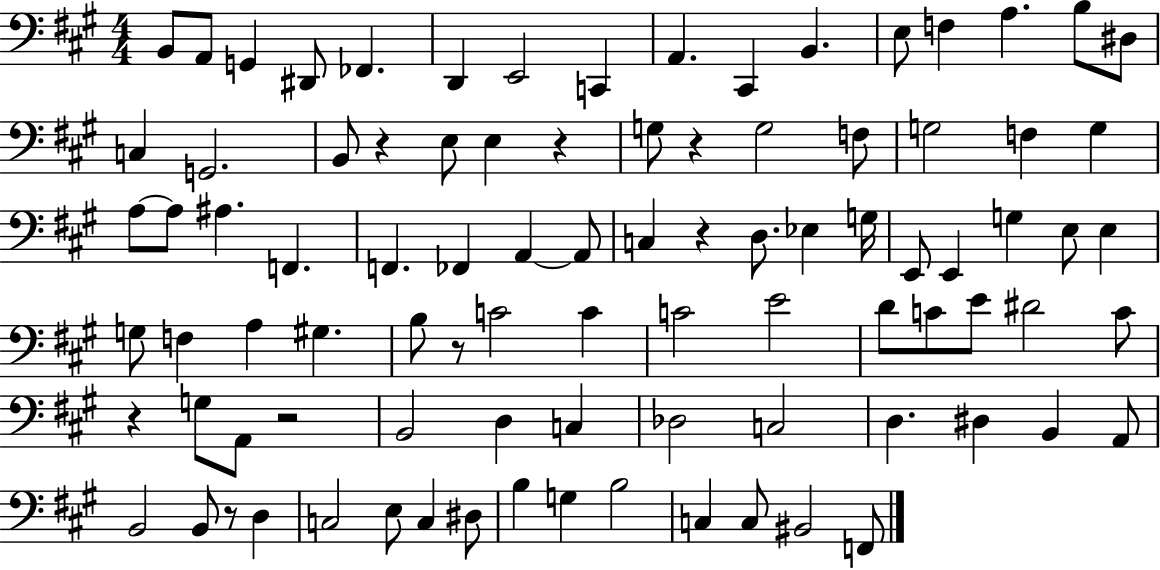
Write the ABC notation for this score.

X:1
T:
M:4/4
L:1/8
K:A clef=bass
B,, A,, =G,,2 ^D,, _F,,3 | D,,2 E,,4 =C,,2 | A,,3 C,,2 B,,3 | E, =F,2 A,3 B, ^D, |
=C,2 =G,,6 | B,, z2 E, E,2 z2 | =G, z2 =G,4 =F, | =G,4 =F,2 =G,2 |
A,- A, ^A,3 =F,,3 | =F,,3 _F,,2 A,,2- A,, | =C,2 z2 D,3/2 _E,2 =G,/2 | E,, E,,2 =G,2 E, E,2 |
=G, =F,2 A,2 ^G,3 | B, z =C4 =C2 | =C4 E4 | D =C E ^D4 =C |
z2 =G, A,, z4 | B,,4 D,2 =C,2 | _D,4 =C,4 | D,3 ^D,2 B,,2 A,, |
B,,4 B,, z D,2 | =C,4 E, =C,2 ^D, | B,2 =G,2 B,4 | =C,2 =C, ^B,,4 =F,, |]